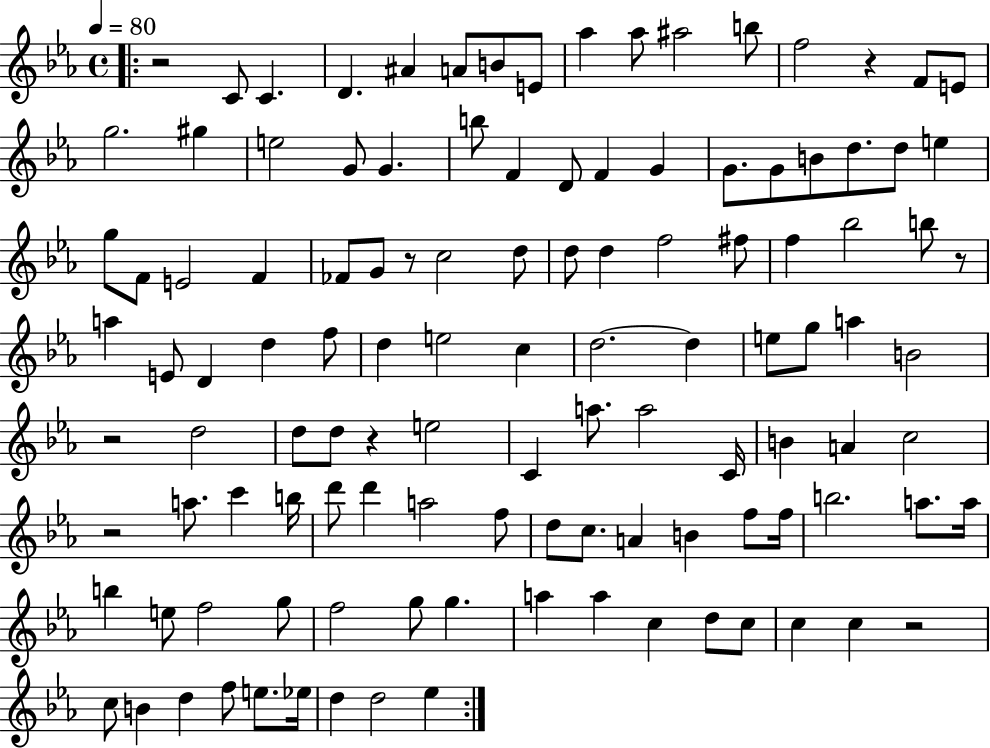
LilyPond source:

{
  \clef treble
  \time 4/4
  \defaultTimeSignature
  \key ees \major
  \tempo 4 = 80
  \repeat volta 2 { \bar ".|:" r2 c'8 c'4. | d'4. ais'4 a'8 b'8 e'8 | aes''4 aes''8 ais''2 b''8 | f''2 r4 f'8 e'8 | \break g''2. gis''4 | e''2 g'8 g'4. | b''8 f'4 d'8 f'4 g'4 | g'8. g'8 b'8 d''8. d''8 e''4 | \break g''8 f'8 e'2 f'4 | fes'8 g'8 r8 c''2 d''8 | d''8 d''4 f''2 fis''8 | f''4 bes''2 b''8 r8 | \break a''4 e'8 d'4 d''4 f''8 | d''4 e''2 c''4 | d''2.~ d''4 | e''8 g''8 a''4 b'2 | \break r2 d''2 | d''8 d''8 r4 e''2 | c'4 a''8. a''2 c'16 | b'4 a'4 c''2 | \break r2 a''8. c'''4 b''16 | d'''8 d'''4 a''2 f''8 | d''8 c''8. a'4 b'4 f''8 f''16 | b''2. a''8. a''16 | \break b''4 e''8 f''2 g''8 | f''2 g''8 g''4. | a''4 a''4 c''4 d''8 c''8 | c''4 c''4 r2 | \break c''8 b'4 d''4 f''8 e''8. ees''16 | d''4 d''2 ees''4 | }
}